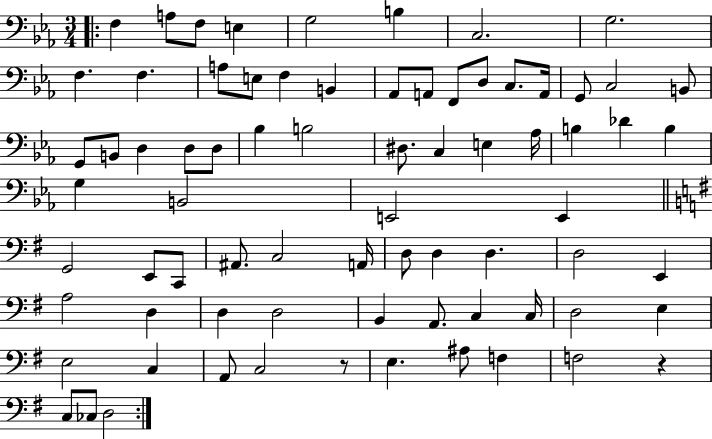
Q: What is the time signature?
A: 3/4